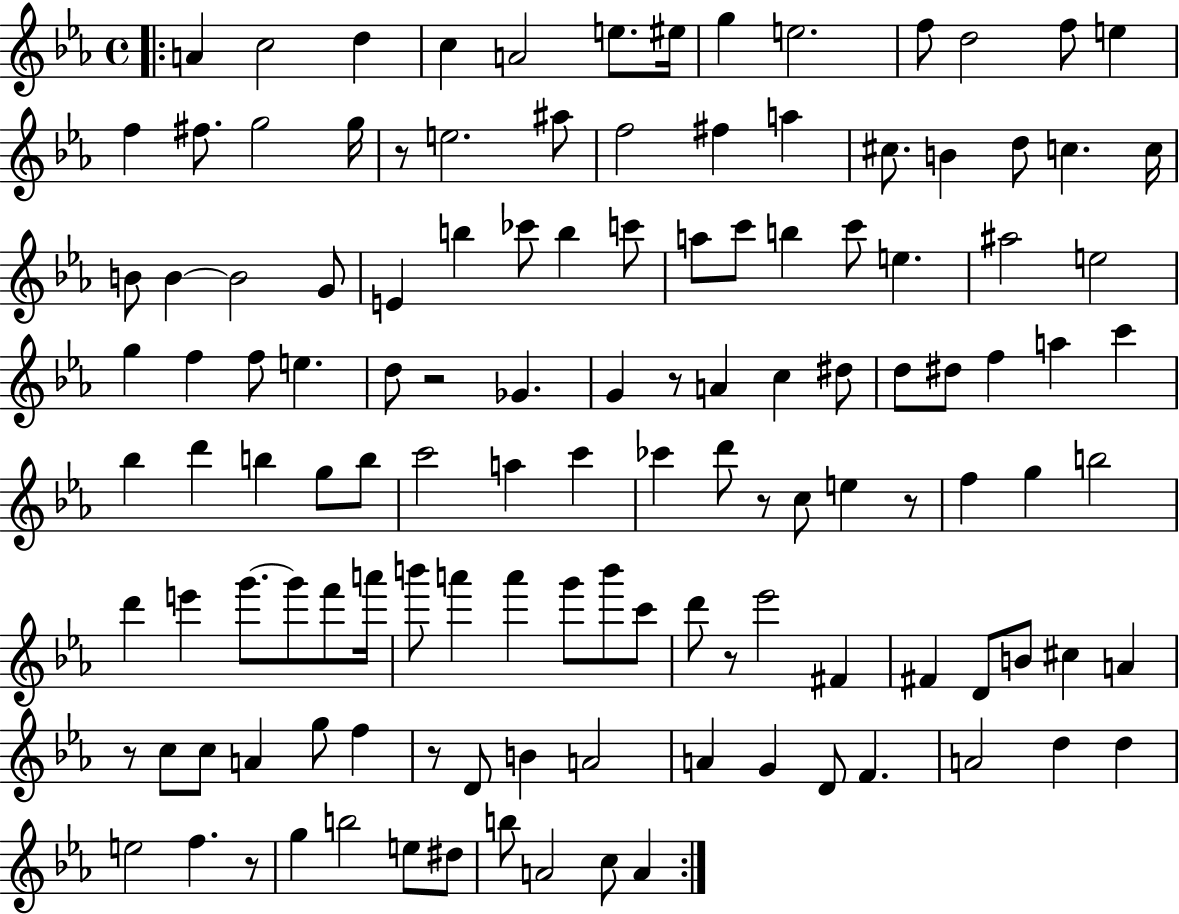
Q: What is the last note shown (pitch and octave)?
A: A4